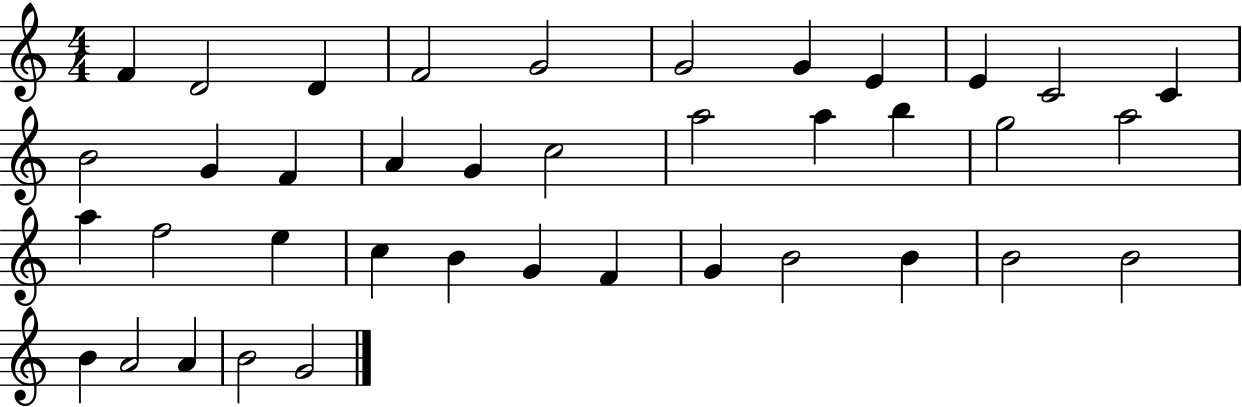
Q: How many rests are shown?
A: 0